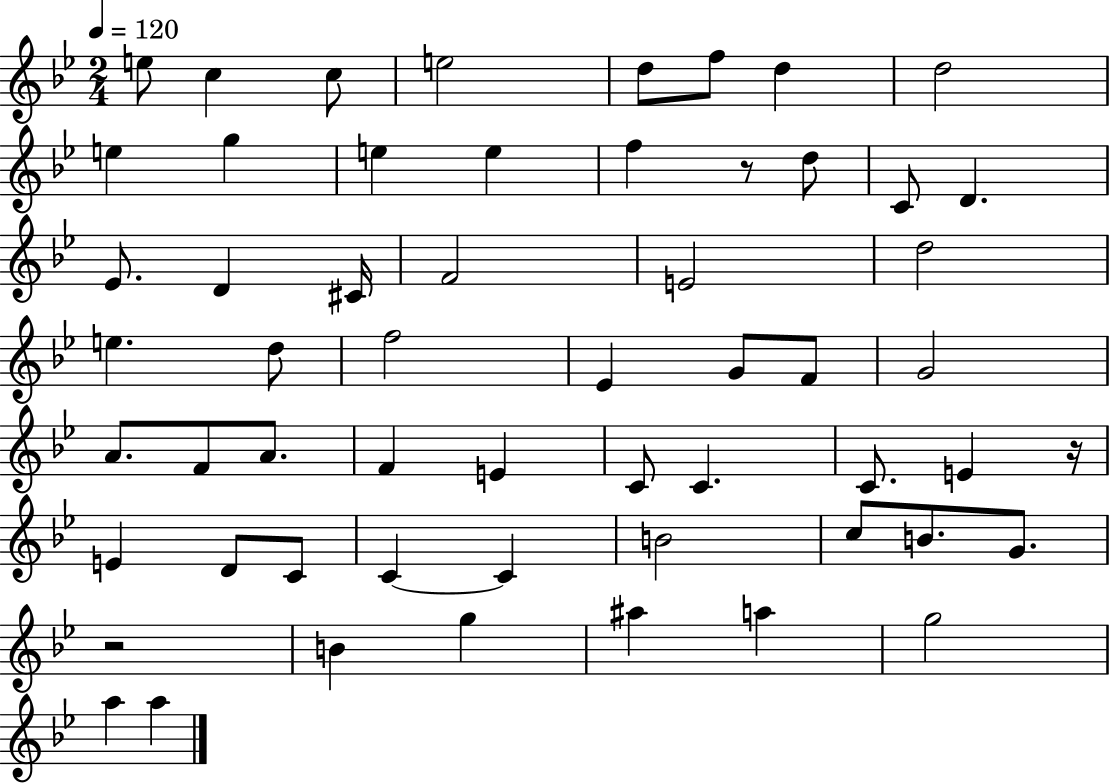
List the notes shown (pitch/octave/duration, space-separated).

E5/e C5/q C5/e E5/h D5/e F5/e D5/q D5/h E5/q G5/q E5/q E5/q F5/q R/e D5/e C4/e D4/q. Eb4/e. D4/q C#4/s F4/h E4/h D5/h E5/q. D5/e F5/h Eb4/q G4/e F4/e G4/h A4/e. F4/e A4/e. F4/q E4/q C4/e C4/q. C4/e. E4/q R/s E4/q D4/e C4/e C4/q C4/q B4/h C5/e B4/e. G4/e. R/h B4/q G5/q A#5/q A5/q G5/h A5/q A5/q